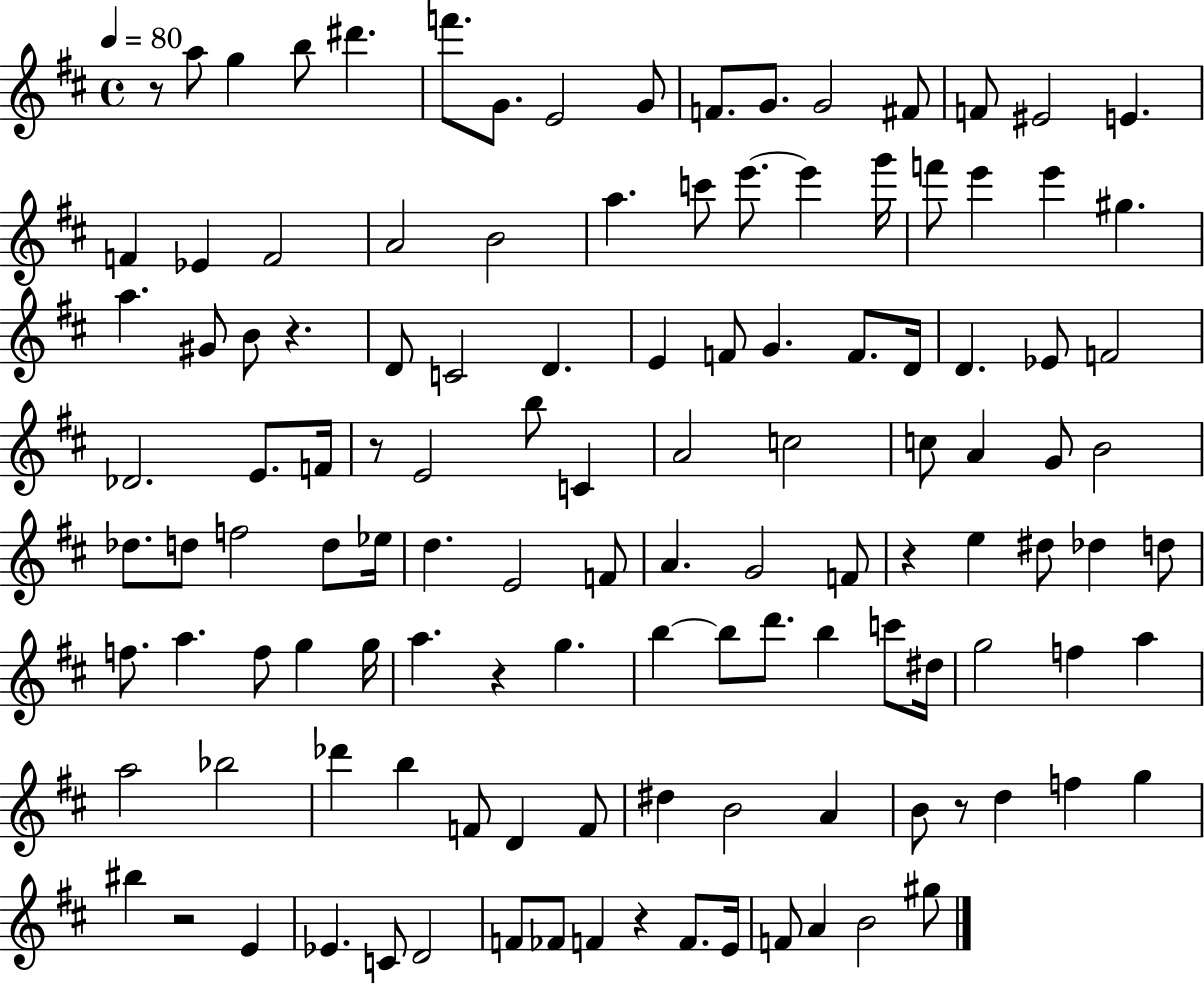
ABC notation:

X:1
T:
M:C
L:1/8
Q:1/4=80
K:D
z a g2 b ^d'3 | =f'3/2 G3/2 E4 G | =F3/2 G3/2 G4 ^F | =F ^E4 =E3 |
=F2 _E2 =F4 | A4 B4 | a3 =c' e'3/2- e'2 g'/2 | =f' e'2 e'2 ^g3 |
a3 ^G B z3 | D =C4 D3 | E2 =F G3 =F3/2 D/2 | D3 _E =F4 |
_D6 E3/2 =F/2 | z E4 b =C2 | A4 =c4 | =c A2 G B4 |
_d3/2 =d =f4 =d _e/2 | d3 E4 =F | A3 G4 =F | z2 e2 ^d _d2 =d |
=f3/2 a3 =f g2 g/2 | a3 z2 g3 | b2- b d'3/2 b2 =c' ^d/2 | g4 =f2 a2 |
a4 _b4 | _d'2 b2 =F =D2 =F | ^d2 B4 A2 | B z d2 =f2 g2 |
^b2 z4 E2 | _E3 =C D4 | =F _F =F2 z2 =F3/2 E/2 | =F A2 B4 ^g |]